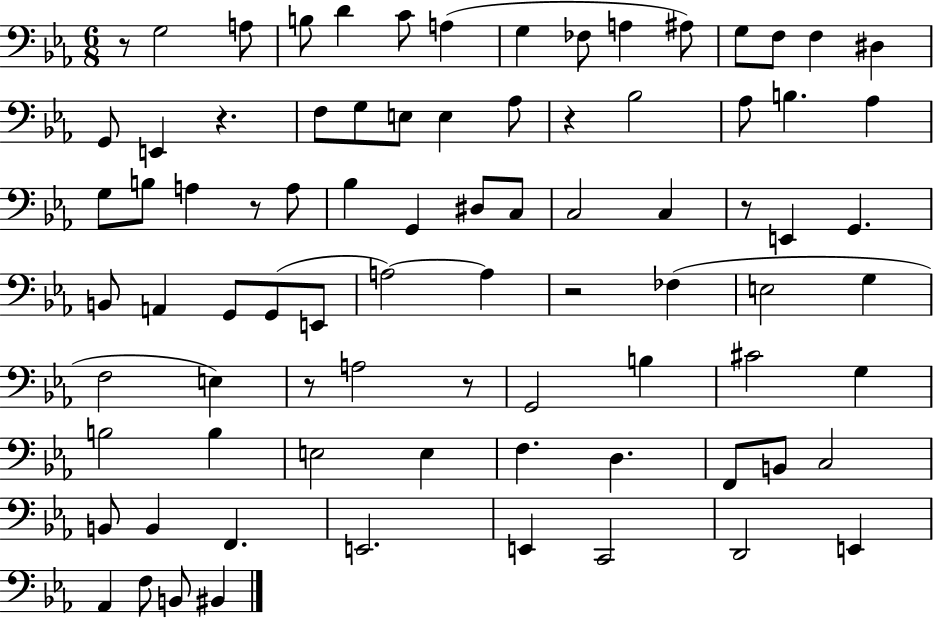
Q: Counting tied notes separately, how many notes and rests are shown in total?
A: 83